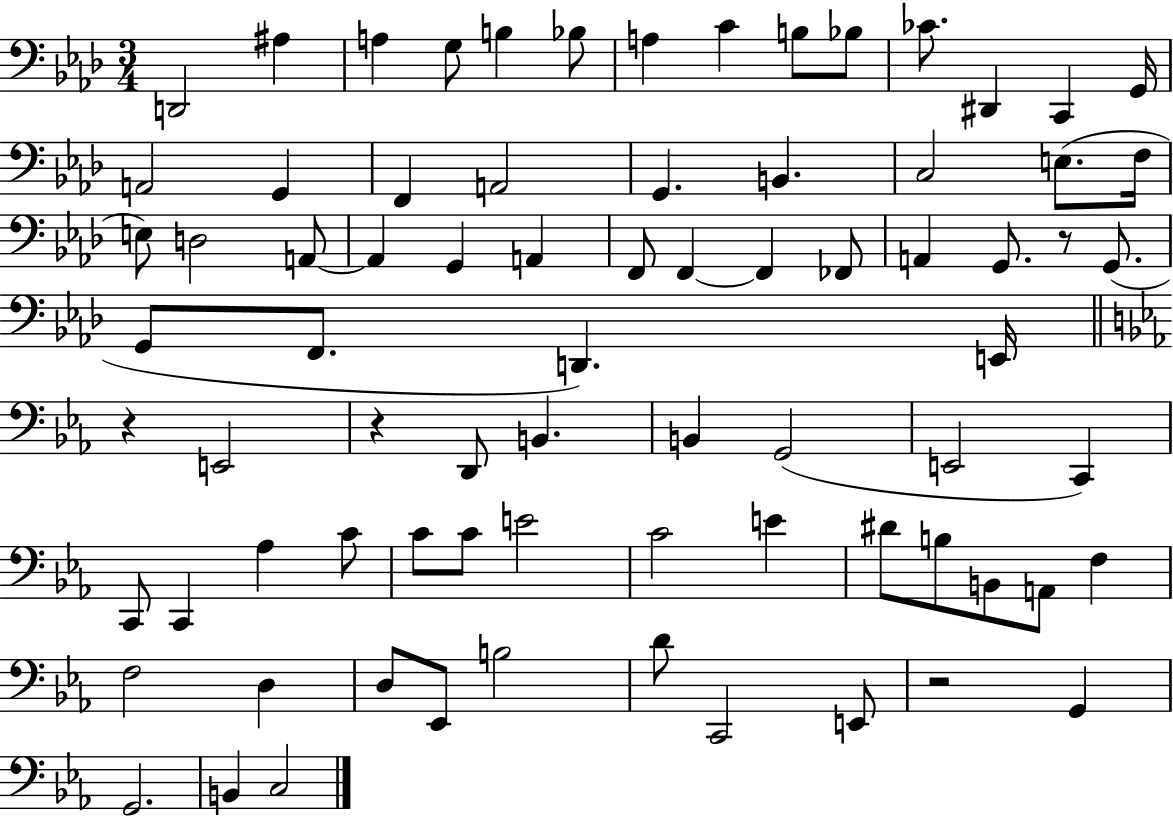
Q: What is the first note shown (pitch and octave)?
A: D2